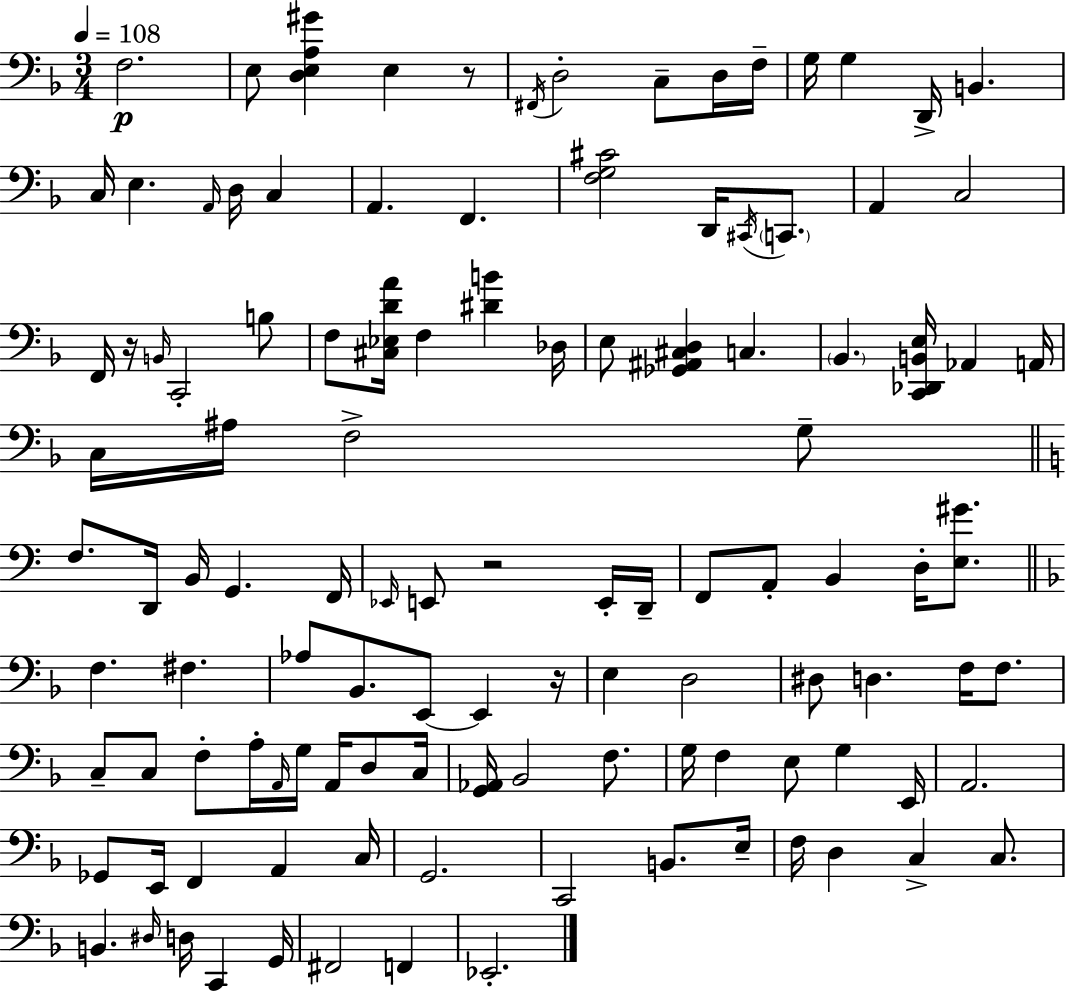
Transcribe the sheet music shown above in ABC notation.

X:1
T:
M:3/4
L:1/8
Q:1/4=108
K:F clef=bass
!p!F,6 | E, [D,E,A,^G]2 E,2 z | {/^F,,/2} .D,4 !tenuto!C, D,/2 !tenuto!=F,/2 | G,/2 G,2 !accent!D,,/2 =B,,3 |
C,/2 E,3 {A,,/2} D,/2 C,2 | A,,3 F,,3 | [F,G,^C]4 D,,/2 {/^C,,/2} =C,,3/2 | A,,2 C,4 |
F,,/2 z/2 {=B,,/2} .C,,4 =B, | F, [^C,_E,DA]/2 F,2 [^D=B]2 _D,/2 | E, [_G,,^A,,^C,D,]2 =C,3 | B,,3 [C,,_D,,=B,,E,]/2 _A,,2 =A,,/2 |
C,/2 ^A,/2 !accent!F,4 !tenuto!G, ||
K:C clef=bass
F,3/2 D,,/2 B,,/2 G,,3 F,,/2 | {_E,,/2} =E,, z4 .=E,,/2 !tenuto!D,,/2 | F,, .A,, B,,2 .D,/2 [E,^G]3/2 ||
K:F clef=bass
F,3 ^F,3 | _A, B,,3/2 E,,- E,,2 z/2 | E,2 D,4 | ^D, =D,3 F,/2 F,3/2 |
!tenuto!C, C, .F, .A,/2 {A,,/2} G,/2 A,,/2 D, C,/2 | [G,,_A,,]/2 B,,4 F,3/2 | G,/2 F,2 E, G,2 E,,/2 | A,,6 |
_G,, E,,/2 F,,2 A,,2 C,/2 | G,,6 | C,,4 =B,,3/2 !tenuto!E,/2 | F,/2 D,2 !accent!C,2 C,3/2 |
=B,,3 {^D,/2} =D,/2 C,,2 G,,/2 | ^F,,4 =F,,2 | ._E,,6 |]